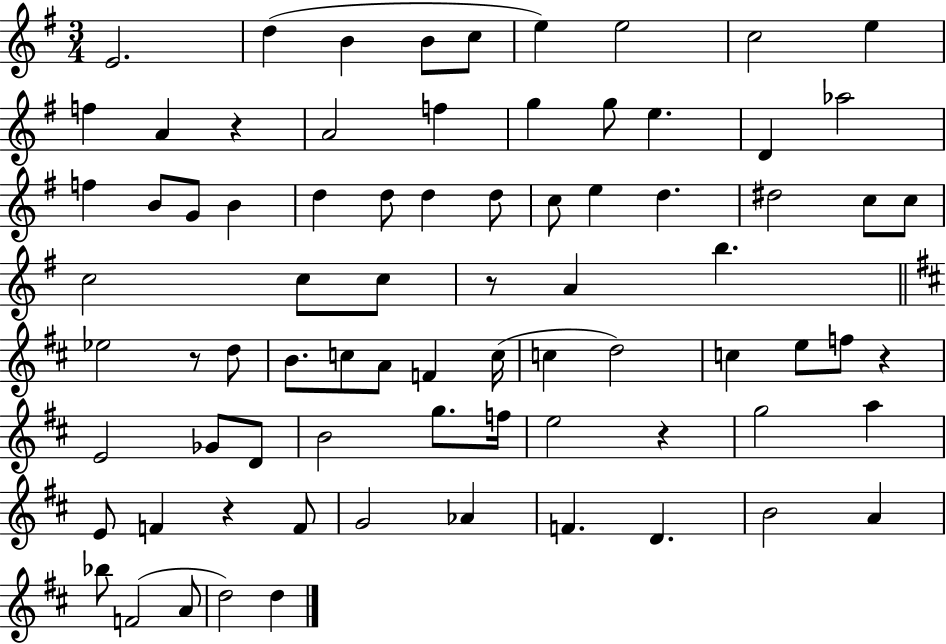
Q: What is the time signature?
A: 3/4